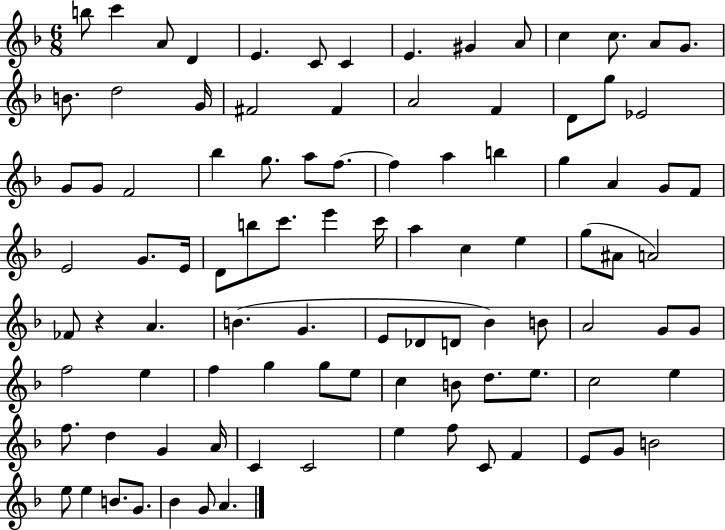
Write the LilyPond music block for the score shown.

{
  \clef treble
  \numericTimeSignature
  \time 6/8
  \key f \major
  b''8 c'''4 a'8 d'4 | e'4. c'8 c'4 | e'4. gis'4 a'8 | c''4 c''8. a'8 g'8. | \break b'8. d''2 g'16 | fis'2 fis'4 | a'2 f'4 | d'8 g''8 ees'2 | \break g'8 g'8 f'2 | bes''4 g''8. a''8 f''8.~ | f''4 a''4 b''4 | g''4 a'4 g'8 f'8 | \break e'2 g'8. e'16 | d'8 b''8 c'''8. e'''4 c'''16 | a''4 c''4 e''4 | g''8( ais'8 a'2) | \break fes'8 r4 a'4. | b'4.( g'4. | e'8 des'8 d'8 bes'4) b'8 | a'2 g'8 g'8 | \break f''2 e''4 | f''4 g''4 g''8 e''8 | c''4 b'8 d''8. e''8. | c''2 e''4 | \break f''8. d''4 g'4 a'16 | c'4 c'2 | e''4 f''8 c'8 f'4 | e'8 g'8 b'2 | \break e''8 e''4 b'8. g'8. | bes'4 g'8 a'4. | \bar "|."
}